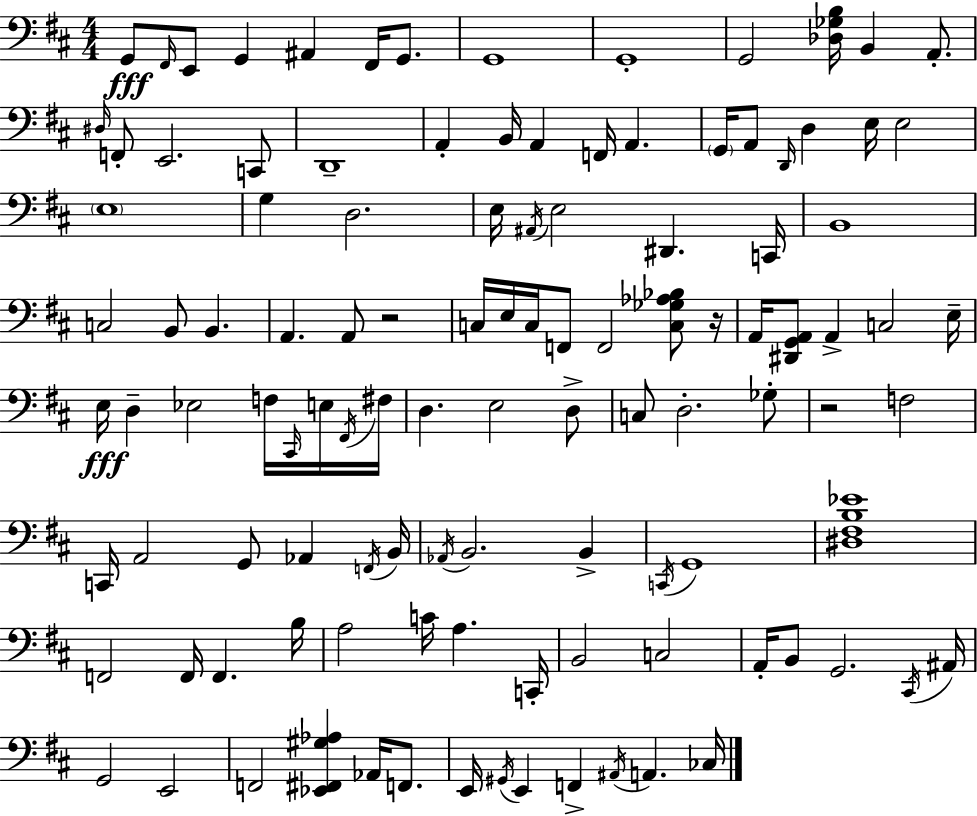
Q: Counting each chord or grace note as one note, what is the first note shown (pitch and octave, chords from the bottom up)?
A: G2